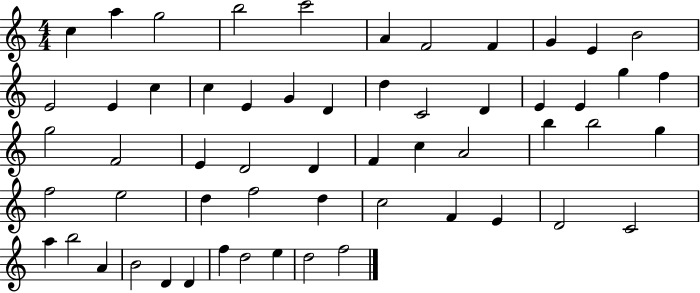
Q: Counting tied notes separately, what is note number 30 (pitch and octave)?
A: D4